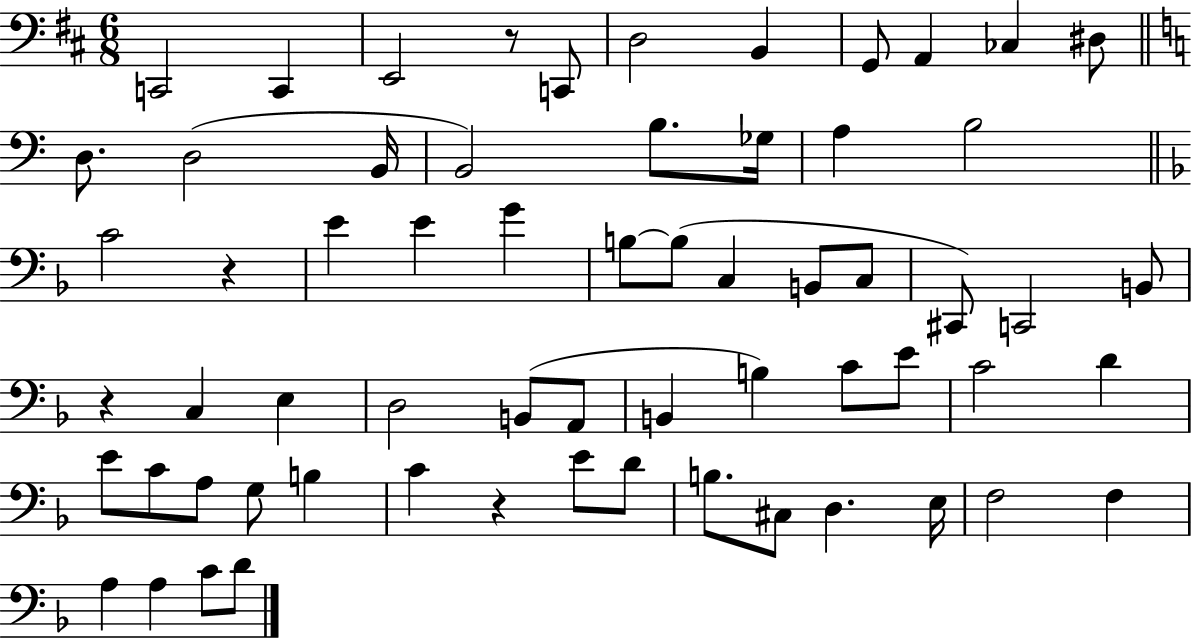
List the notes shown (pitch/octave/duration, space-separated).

C2/h C2/q E2/h R/e C2/e D3/h B2/q G2/e A2/q Cb3/q D#3/e D3/e. D3/h B2/s B2/h B3/e. Gb3/s A3/q B3/h C4/h R/q E4/q E4/q G4/q B3/e B3/e C3/q B2/e C3/e C#2/e C2/h B2/e R/q C3/q E3/q D3/h B2/e A2/e B2/q B3/q C4/e E4/e C4/h D4/q E4/e C4/e A3/e G3/e B3/q C4/q R/q E4/e D4/e B3/e. C#3/e D3/q. E3/s F3/h F3/q A3/q A3/q C4/e D4/e